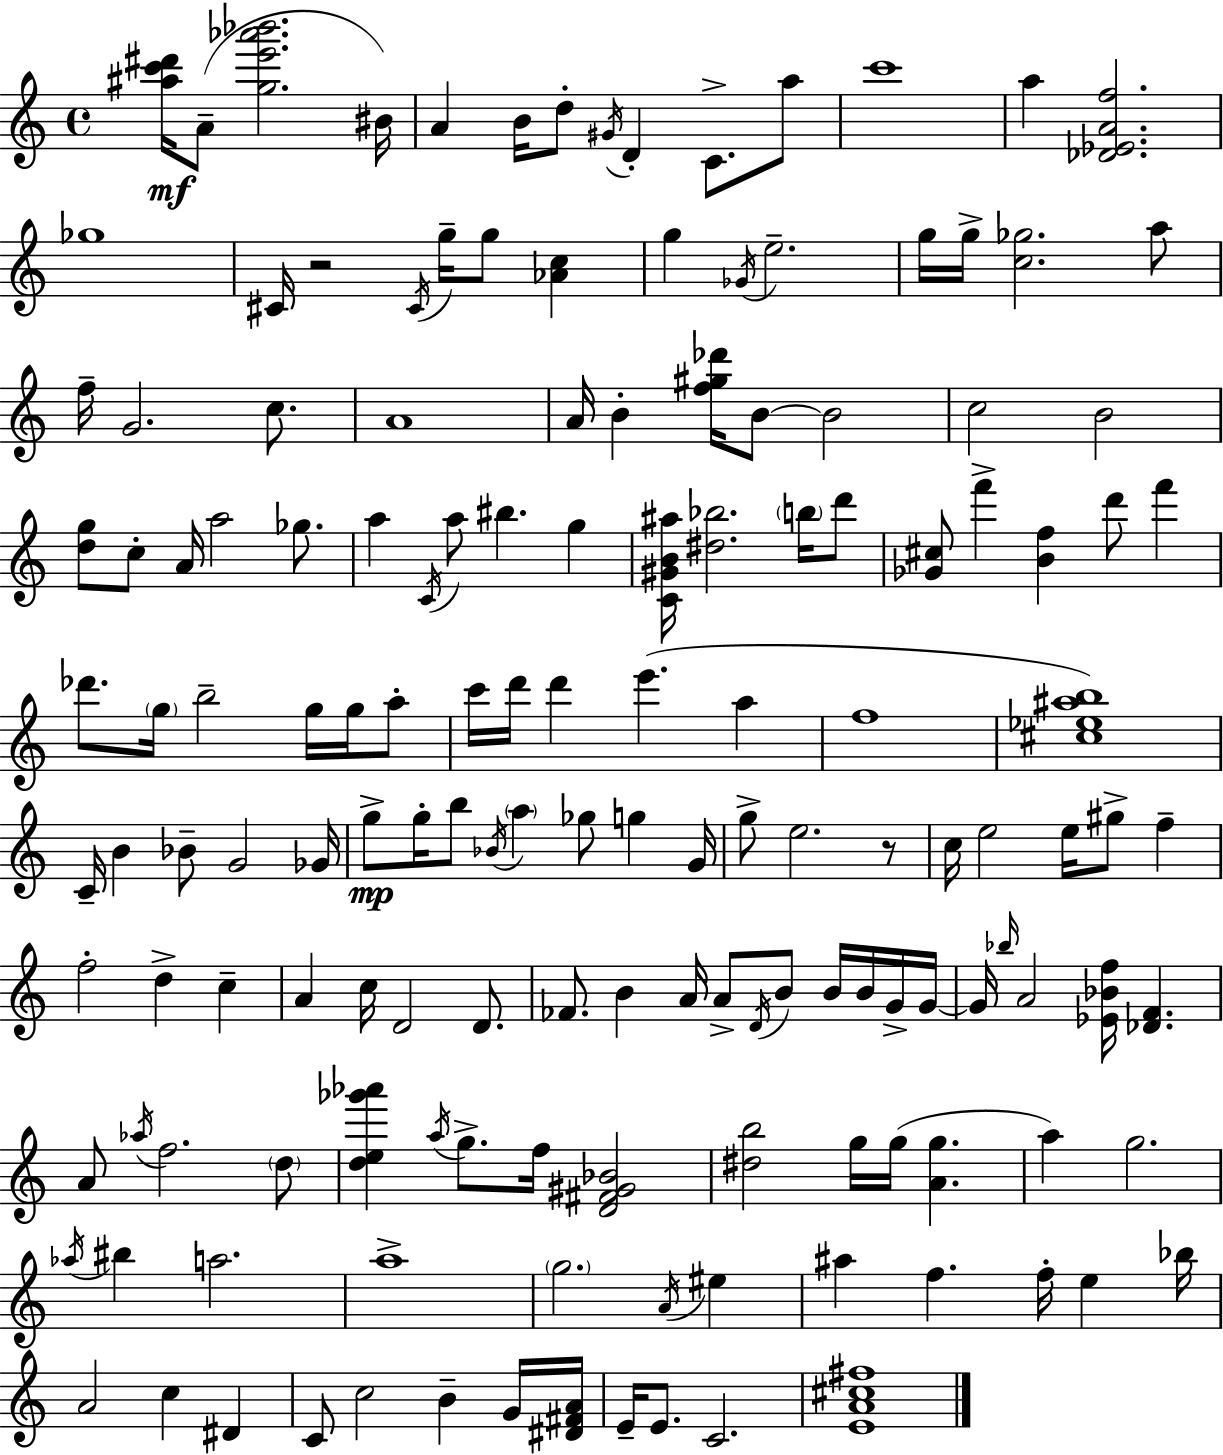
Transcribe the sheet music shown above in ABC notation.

X:1
T:
M:C
L:1/8
K:Am
!mf![^ac'^d']/2 (!tenuto!=A [ge'_a'_b']6 ^B/2) | A2 B/2 .d {/^G/2} .D2 !accent!C3/2 a | c'8 | a2 [_D_EAf]6 |
_g8 | ^C/2 z4 {/^C/2} !tenuto!g/2 g [_A=c]2 | g2 {/_G/2} !tenuto!e6 | g/2 !accent!g/2 [c_g]6 a |
!tenuto!f/2 G6 c3/2 | A8 | A/2 .B2 [f^g_d']/2 B- B4 | c4 B4 |
[dg] .c A/2 a4 _g3/2 | a2 {/C/2} a ^b3 g2 | [C^GB^a]/2 [^d_b]6 =b/2 =d' | [_G^c] !accent!f'2 [Bf]2 d' f'2 |
_d'3/2 g/2 !tenuto!b4 g/2 g/2 .a | c'/2 d'/2 d'2 (e'3 a2 | f8 | [^c_e^ab]8) |
!tenuto!C/2 B2 !tenuto!_B G4 _G/2 | !mp!!accent!g .g/2 b {/_B/2} a2 _g =g2 =G/2 | !accent!g e6 z | c/2 e4 e/2 !accent!^g !tenuto!f2 |
.f4 !accent!d2 !tenuto!c2 | A2 c/2 D4 D3/2 | _F3/2 B2 A/2 !accent!A {/D/2} B B/2 B/2 !accent!G/2 G/2- | G/2 {_b/2} A4 [_E_Bf]/2 [_DF]3 |
A {/_a/2} f6 d | [de_g'_a']2 {/=a/2} !accent!=g3/2 f/2 [D^F^G_B]4 | [^db]4 g/2 (g/2 [Ag]3 | a2) g6 |
{/_a/2} ^b2 =a6 | !accent!a8 | g6 {/A/2} ^e2 | ^a2 f3 .f/2 e2 _b/2 |
A4 c2 ^D2 | C c4 !tenuto!B2 G/2 [^D^FA]/2 | !tenuto!E/2 E3/2 C6 | [EA^c^f]8 |]